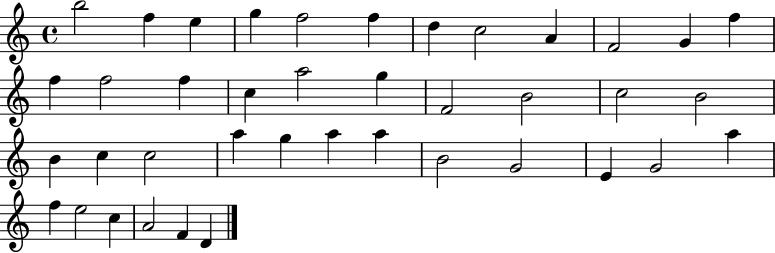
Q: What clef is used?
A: treble